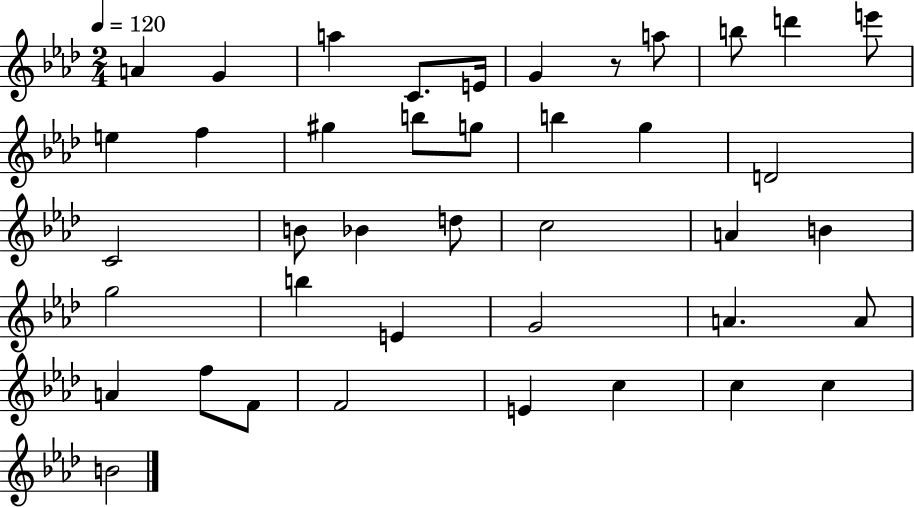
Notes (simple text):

A4/q G4/q A5/q C4/e. E4/s G4/q R/e A5/e B5/e D6/q E6/e E5/q F5/q G#5/q B5/e G5/e B5/q G5/q D4/h C4/h B4/e Bb4/q D5/e C5/h A4/q B4/q G5/h B5/q E4/q G4/h A4/q. A4/e A4/q F5/e F4/e F4/h E4/q C5/q C5/q C5/q B4/h